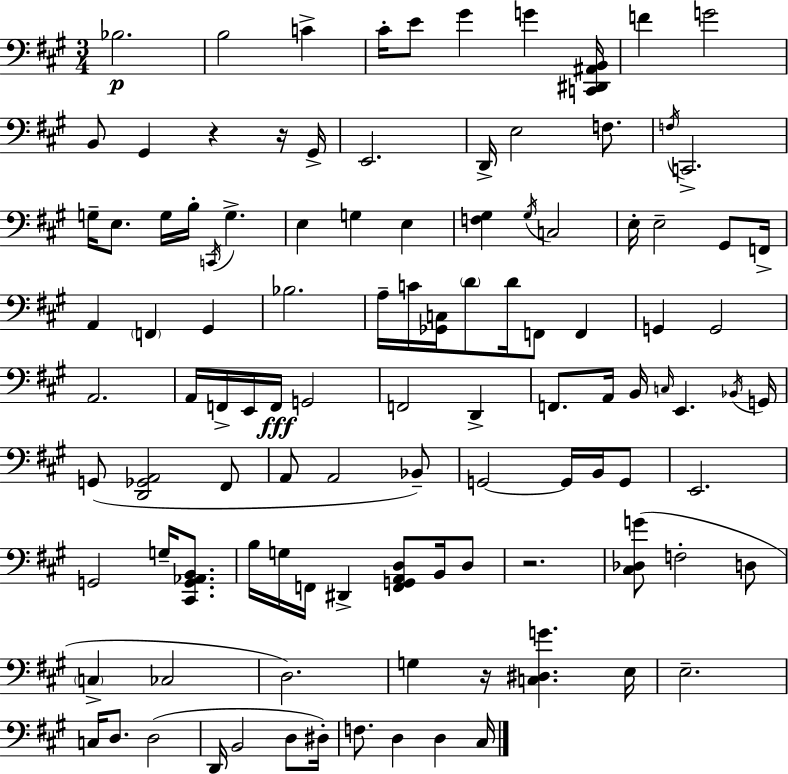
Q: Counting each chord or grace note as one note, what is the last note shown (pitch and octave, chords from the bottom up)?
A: C#3